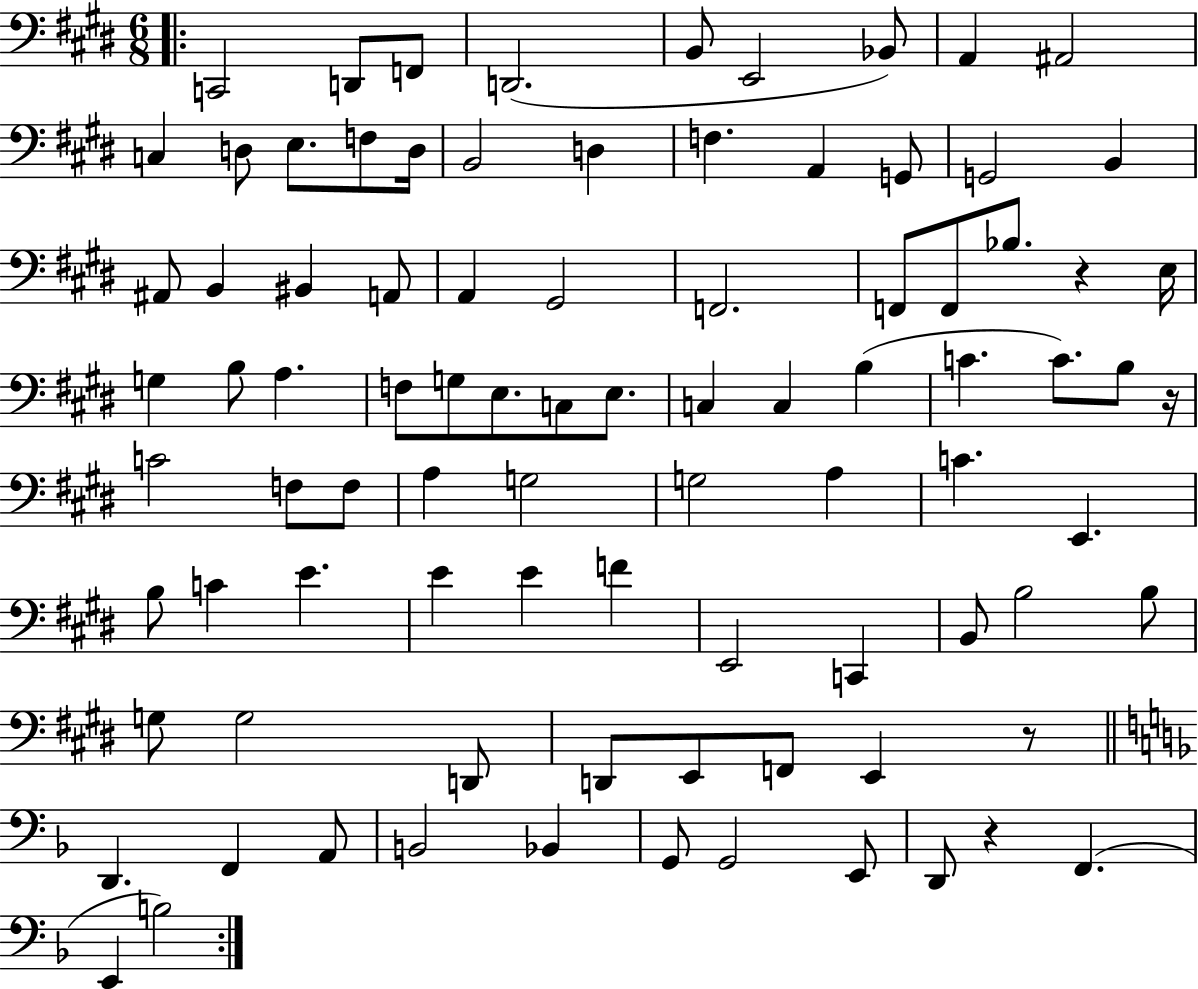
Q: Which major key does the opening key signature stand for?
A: E major